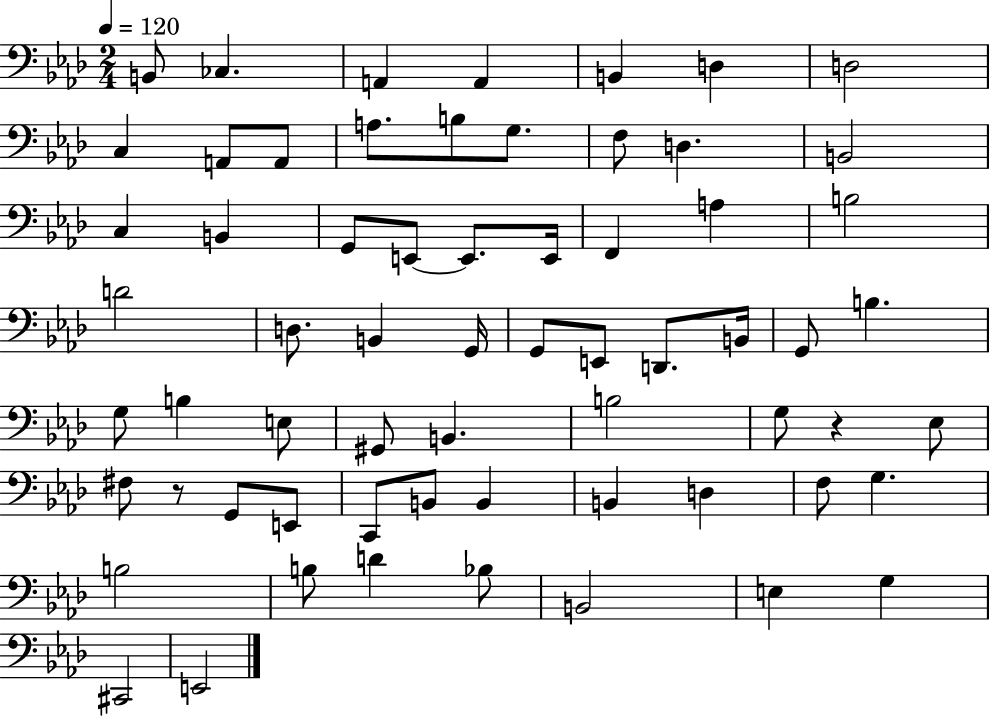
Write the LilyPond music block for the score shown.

{
  \clef bass
  \numericTimeSignature
  \time 2/4
  \key aes \major
  \tempo 4 = 120
  b,8 ces4. | a,4 a,4 | b,4 d4 | d2 | \break c4 a,8 a,8 | a8. b8 g8. | f8 d4. | b,2 | \break c4 b,4 | g,8 e,8~ e,8. e,16 | f,4 a4 | b2 | \break d'2 | d8. b,4 g,16 | g,8 e,8 d,8. b,16 | g,8 b4. | \break g8 b4 e8 | gis,8 b,4. | b2 | g8 r4 ees8 | \break fis8 r8 g,8 e,8 | c,8 b,8 b,4 | b,4 d4 | f8 g4. | \break b2 | b8 d'4 bes8 | b,2 | e4 g4 | \break cis,2 | e,2 | \bar "|."
}